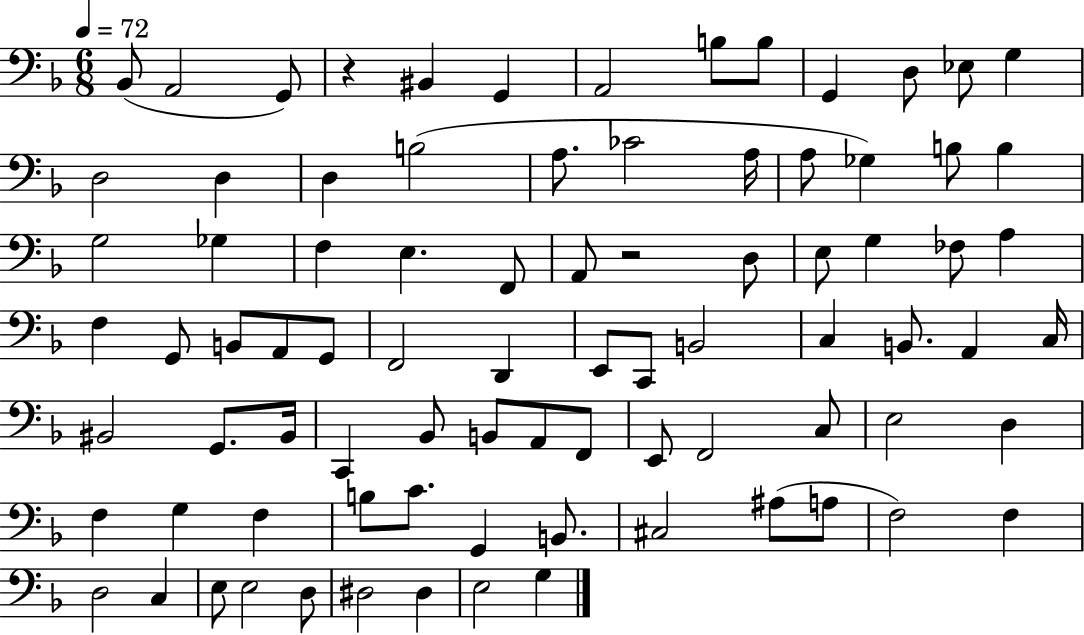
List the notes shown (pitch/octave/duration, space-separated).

Bb2/e A2/h G2/e R/q B#2/q G2/q A2/h B3/e B3/e G2/q D3/e Eb3/e G3/q D3/h D3/q D3/q B3/h A3/e. Cb4/h A3/s A3/e Gb3/q B3/e B3/q G3/h Gb3/q F3/q E3/q. F2/e A2/e R/h D3/e E3/e G3/q Fb3/e A3/q F3/q G2/e B2/e A2/e G2/e F2/h D2/q E2/e C2/e B2/h C3/q B2/e. A2/q C3/s B#2/h G2/e. B#2/s C2/q Bb2/e B2/e A2/e F2/e E2/e F2/h C3/e E3/h D3/q F3/q G3/q F3/q B3/e C4/e. G2/q B2/e. C#3/h A#3/e A3/e F3/h F3/q D3/h C3/q E3/e E3/h D3/e D#3/h D#3/q E3/h G3/q